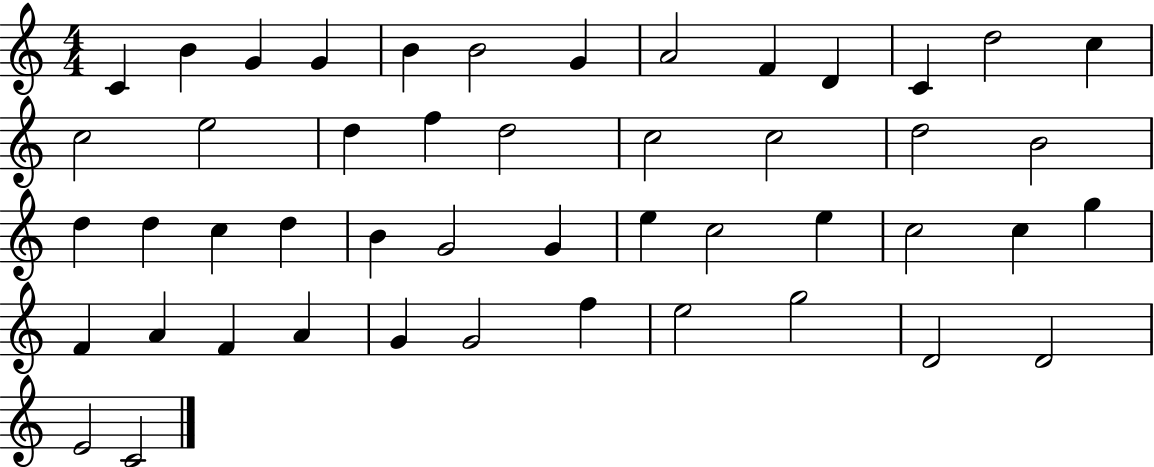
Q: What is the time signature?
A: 4/4